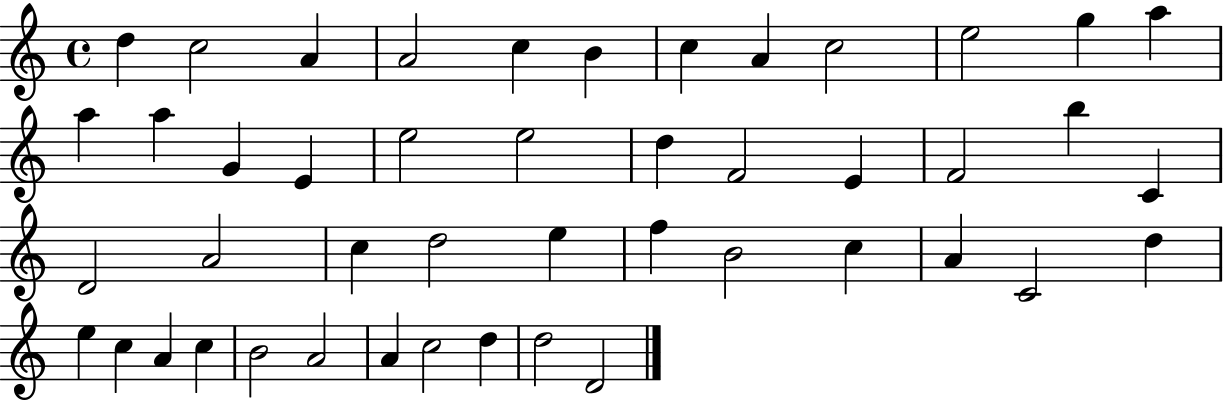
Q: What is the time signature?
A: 4/4